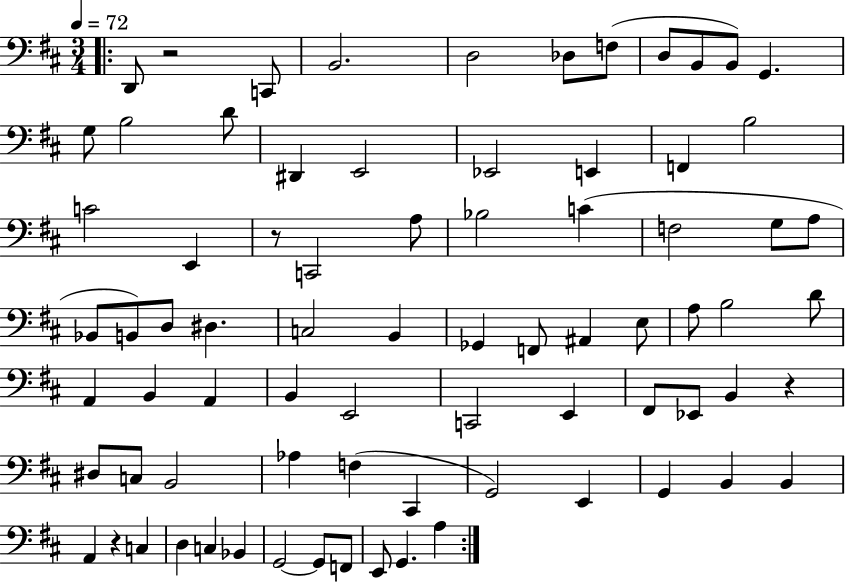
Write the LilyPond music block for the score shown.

{
  \clef bass
  \numericTimeSignature
  \time 3/4
  \key d \major
  \tempo 4 = 72
  \repeat volta 2 { \bar ".|:" d,8 r2 c,8 | b,2. | d2 des8 f8( | d8 b,8 b,8) g,4. | \break g8 b2 d'8 | dis,4 e,2 | ees,2 e,4 | f,4 b2 | \break c'2 e,4 | r8 c,2 a8 | bes2 c'4( | f2 g8 a8 | \break bes,8 b,8) d8 dis4. | c2 b,4 | ges,4 f,8 ais,4 e8 | a8 b2 d'8 | \break a,4 b,4 a,4 | b,4 e,2 | c,2 e,4 | fis,8 ees,8 b,4 r4 | \break dis8 c8 b,2 | aes4 f4( cis,4 | g,2) e,4 | g,4 b,4 b,4 | \break a,4 r4 c4 | d4 c4 bes,4 | g,2~ g,8 f,8 | e,8 g,4. a4 | \break }
}